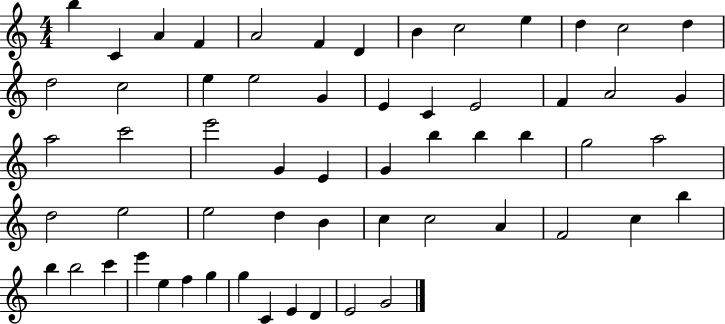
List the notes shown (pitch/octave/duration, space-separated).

B5/q C4/q A4/q F4/q A4/h F4/q D4/q B4/q C5/h E5/q D5/q C5/h D5/q D5/h C5/h E5/q E5/h G4/q E4/q C4/q E4/h F4/q A4/h G4/q A5/h C6/h E6/h G4/q E4/q G4/q B5/q B5/q B5/q G5/h A5/h D5/h E5/h E5/h D5/q B4/q C5/q C5/h A4/q F4/h C5/q B5/q B5/q B5/h C6/q E6/q E5/q F5/q G5/q G5/q C4/q E4/q D4/q E4/h G4/h